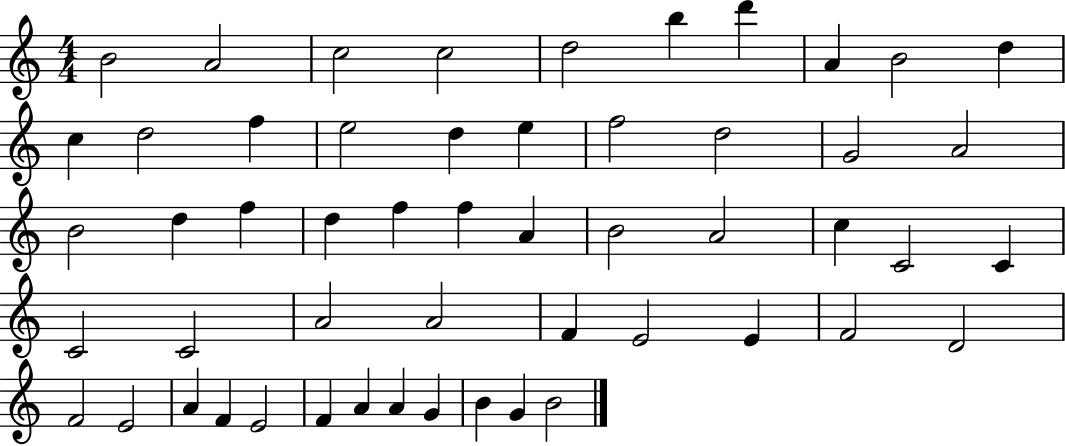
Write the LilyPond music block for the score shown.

{
  \clef treble
  \numericTimeSignature
  \time 4/4
  \key c \major
  b'2 a'2 | c''2 c''2 | d''2 b''4 d'''4 | a'4 b'2 d''4 | \break c''4 d''2 f''4 | e''2 d''4 e''4 | f''2 d''2 | g'2 a'2 | \break b'2 d''4 f''4 | d''4 f''4 f''4 a'4 | b'2 a'2 | c''4 c'2 c'4 | \break c'2 c'2 | a'2 a'2 | f'4 e'2 e'4 | f'2 d'2 | \break f'2 e'2 | a'4 f'4 e'2 | f'4 a'4 a'4 g'4 | b'4 g'4 b'2 | \break \bar "|."
}